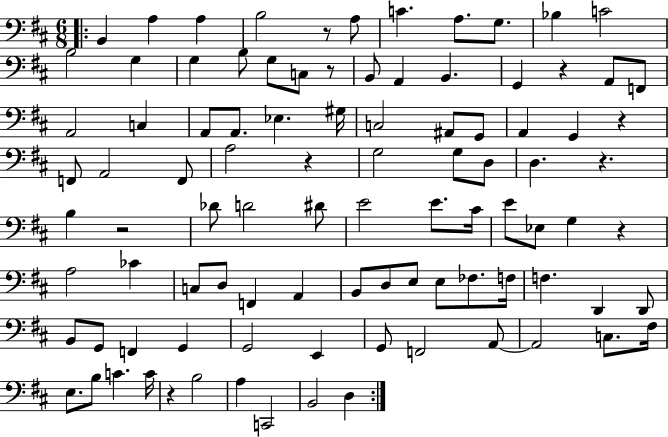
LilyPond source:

{
  \clef bass
  \numericTimeSignature
  \time 6/8
  \key d \major
  \repeat volta 2 { \bar ".|:" b,4 a4 a4 | b2 r8 a8 | c'4. a8. g8. | bes4 c'2 | \break b2 g4 | g4 b8 g8 c8 r8 | b,8 a,4 b,4. | g,4 r4 a,8 f,8 | \break a,2 c4 | a,8 a,8. ees4. gis16 | c2 ais,8 g,8 | a,4 g,4 r4 | \break f,8 a,2 f,8 | a2 r4 | g2 g8 d8 | d4. r4. | \break b4 r2 | des'8 d'2 dis'8 | e'2 e'8. cis'16 | e'8 ees8 g4 r4 | \break a2 ces'4 | c8 d8 f,4 a,4 | b,8 d8 e8 e8 fes8. f16 | f4. d,4 d,8 | \break b,8 g,8 f,4 g,4 | g,2 e,4 | g,8 f,2 a,8~ | a,2 c8. fis16 | \break e8. b8 c'4. c'16 | r4 b2 | a4 c,2 | b,2 d4 | \break }
}